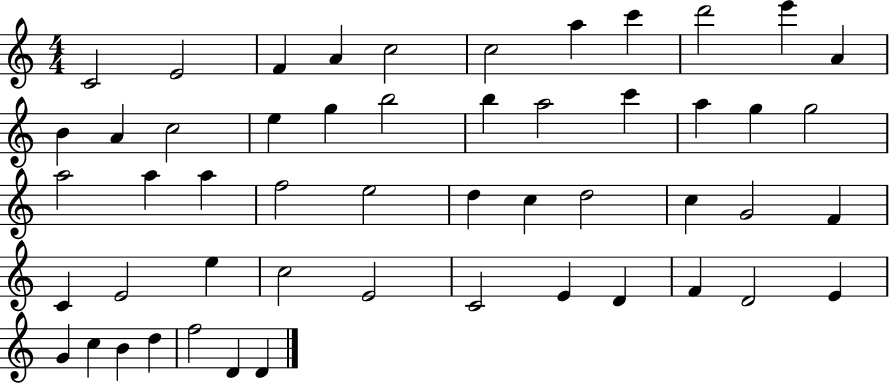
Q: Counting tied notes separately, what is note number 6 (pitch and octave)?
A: C5